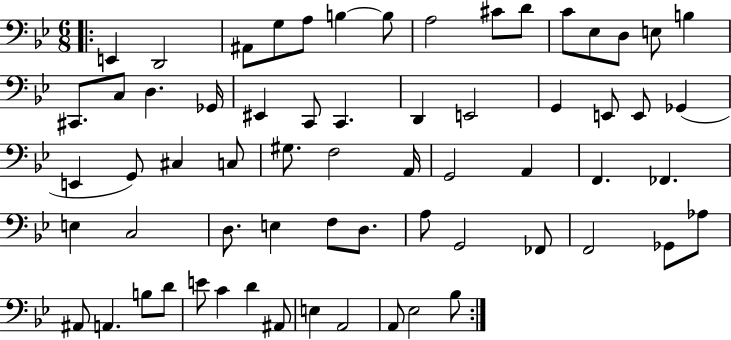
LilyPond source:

{
  \clef bass
  \numericTimeSignature
  \time 6/8
  \key bes \major
  \repeat volta 2 { \bar ".|:" e,4 d,2 | ais,8 g8 a8 b4~ b8 | a2 cis'8 d'8 | c'8 ees8 d8 e8 b4 | \break cis,8. c8 d4. ges,16 | eis,4 c,8 c,4. | d,4 e,2 | g,4 e,8 e,8 ges,4( | \break e,4 g,8) cis4 c8 | gis8. f2 a,16 | g,2 a,4 | f,4. fes,4. | \break e4 c2 | d8. e4 f8 d8. | a8 g,2 fes,8 | f,2 ges,8 aes8 | \break ais,8 a,4. b8 d'8 | e'8 c'4 d'4 ais,8 | e4 a,2 | a,8 ees2 bes8 | \break }
}